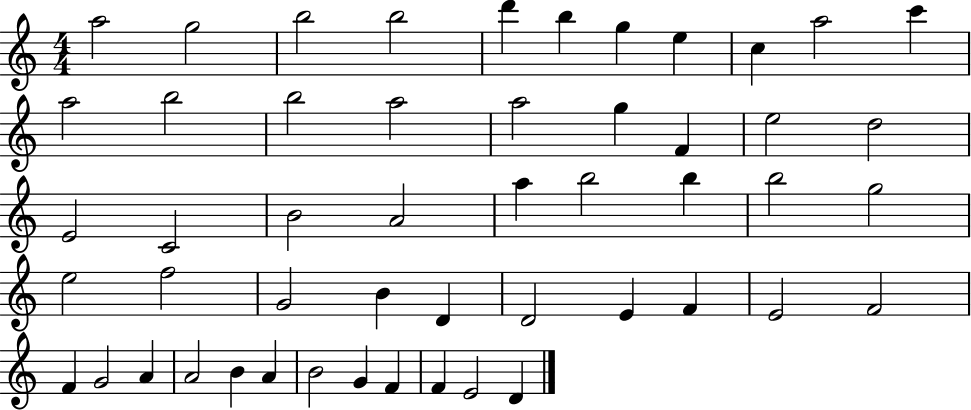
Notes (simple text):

A5/h G5/h B5/h B5/h D6/q B5/q G5/q E5/q C5/q A5/h C6/q A5/h B5/h B5/h A5/h A5/h G5/q F4/q E5/h D5/h E4/h C4/h B4/h A4/h A5/q B5/h B5/q B5/h G5/h E5/h F5/h G4/h B4/q D4/q D4/h E4/q F4/q E4/h F4/h F4/q G4/h A4/q A4/h B4/q A4/q B4/h G4/q F4/q F4/q E4/h D4/q